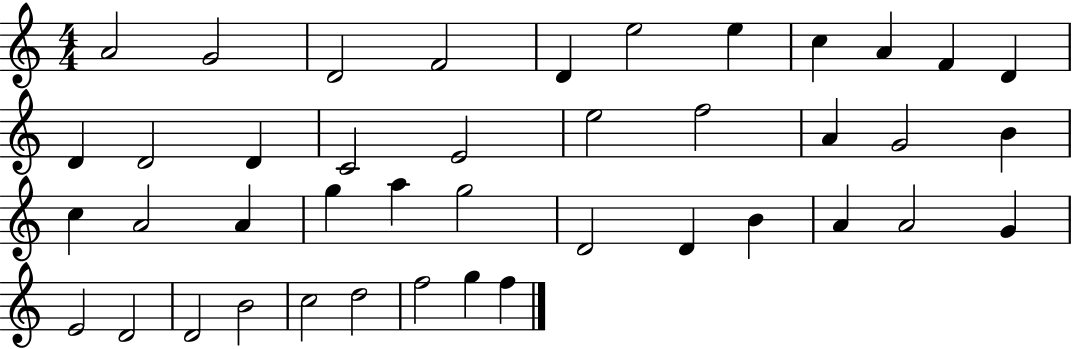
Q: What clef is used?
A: treble